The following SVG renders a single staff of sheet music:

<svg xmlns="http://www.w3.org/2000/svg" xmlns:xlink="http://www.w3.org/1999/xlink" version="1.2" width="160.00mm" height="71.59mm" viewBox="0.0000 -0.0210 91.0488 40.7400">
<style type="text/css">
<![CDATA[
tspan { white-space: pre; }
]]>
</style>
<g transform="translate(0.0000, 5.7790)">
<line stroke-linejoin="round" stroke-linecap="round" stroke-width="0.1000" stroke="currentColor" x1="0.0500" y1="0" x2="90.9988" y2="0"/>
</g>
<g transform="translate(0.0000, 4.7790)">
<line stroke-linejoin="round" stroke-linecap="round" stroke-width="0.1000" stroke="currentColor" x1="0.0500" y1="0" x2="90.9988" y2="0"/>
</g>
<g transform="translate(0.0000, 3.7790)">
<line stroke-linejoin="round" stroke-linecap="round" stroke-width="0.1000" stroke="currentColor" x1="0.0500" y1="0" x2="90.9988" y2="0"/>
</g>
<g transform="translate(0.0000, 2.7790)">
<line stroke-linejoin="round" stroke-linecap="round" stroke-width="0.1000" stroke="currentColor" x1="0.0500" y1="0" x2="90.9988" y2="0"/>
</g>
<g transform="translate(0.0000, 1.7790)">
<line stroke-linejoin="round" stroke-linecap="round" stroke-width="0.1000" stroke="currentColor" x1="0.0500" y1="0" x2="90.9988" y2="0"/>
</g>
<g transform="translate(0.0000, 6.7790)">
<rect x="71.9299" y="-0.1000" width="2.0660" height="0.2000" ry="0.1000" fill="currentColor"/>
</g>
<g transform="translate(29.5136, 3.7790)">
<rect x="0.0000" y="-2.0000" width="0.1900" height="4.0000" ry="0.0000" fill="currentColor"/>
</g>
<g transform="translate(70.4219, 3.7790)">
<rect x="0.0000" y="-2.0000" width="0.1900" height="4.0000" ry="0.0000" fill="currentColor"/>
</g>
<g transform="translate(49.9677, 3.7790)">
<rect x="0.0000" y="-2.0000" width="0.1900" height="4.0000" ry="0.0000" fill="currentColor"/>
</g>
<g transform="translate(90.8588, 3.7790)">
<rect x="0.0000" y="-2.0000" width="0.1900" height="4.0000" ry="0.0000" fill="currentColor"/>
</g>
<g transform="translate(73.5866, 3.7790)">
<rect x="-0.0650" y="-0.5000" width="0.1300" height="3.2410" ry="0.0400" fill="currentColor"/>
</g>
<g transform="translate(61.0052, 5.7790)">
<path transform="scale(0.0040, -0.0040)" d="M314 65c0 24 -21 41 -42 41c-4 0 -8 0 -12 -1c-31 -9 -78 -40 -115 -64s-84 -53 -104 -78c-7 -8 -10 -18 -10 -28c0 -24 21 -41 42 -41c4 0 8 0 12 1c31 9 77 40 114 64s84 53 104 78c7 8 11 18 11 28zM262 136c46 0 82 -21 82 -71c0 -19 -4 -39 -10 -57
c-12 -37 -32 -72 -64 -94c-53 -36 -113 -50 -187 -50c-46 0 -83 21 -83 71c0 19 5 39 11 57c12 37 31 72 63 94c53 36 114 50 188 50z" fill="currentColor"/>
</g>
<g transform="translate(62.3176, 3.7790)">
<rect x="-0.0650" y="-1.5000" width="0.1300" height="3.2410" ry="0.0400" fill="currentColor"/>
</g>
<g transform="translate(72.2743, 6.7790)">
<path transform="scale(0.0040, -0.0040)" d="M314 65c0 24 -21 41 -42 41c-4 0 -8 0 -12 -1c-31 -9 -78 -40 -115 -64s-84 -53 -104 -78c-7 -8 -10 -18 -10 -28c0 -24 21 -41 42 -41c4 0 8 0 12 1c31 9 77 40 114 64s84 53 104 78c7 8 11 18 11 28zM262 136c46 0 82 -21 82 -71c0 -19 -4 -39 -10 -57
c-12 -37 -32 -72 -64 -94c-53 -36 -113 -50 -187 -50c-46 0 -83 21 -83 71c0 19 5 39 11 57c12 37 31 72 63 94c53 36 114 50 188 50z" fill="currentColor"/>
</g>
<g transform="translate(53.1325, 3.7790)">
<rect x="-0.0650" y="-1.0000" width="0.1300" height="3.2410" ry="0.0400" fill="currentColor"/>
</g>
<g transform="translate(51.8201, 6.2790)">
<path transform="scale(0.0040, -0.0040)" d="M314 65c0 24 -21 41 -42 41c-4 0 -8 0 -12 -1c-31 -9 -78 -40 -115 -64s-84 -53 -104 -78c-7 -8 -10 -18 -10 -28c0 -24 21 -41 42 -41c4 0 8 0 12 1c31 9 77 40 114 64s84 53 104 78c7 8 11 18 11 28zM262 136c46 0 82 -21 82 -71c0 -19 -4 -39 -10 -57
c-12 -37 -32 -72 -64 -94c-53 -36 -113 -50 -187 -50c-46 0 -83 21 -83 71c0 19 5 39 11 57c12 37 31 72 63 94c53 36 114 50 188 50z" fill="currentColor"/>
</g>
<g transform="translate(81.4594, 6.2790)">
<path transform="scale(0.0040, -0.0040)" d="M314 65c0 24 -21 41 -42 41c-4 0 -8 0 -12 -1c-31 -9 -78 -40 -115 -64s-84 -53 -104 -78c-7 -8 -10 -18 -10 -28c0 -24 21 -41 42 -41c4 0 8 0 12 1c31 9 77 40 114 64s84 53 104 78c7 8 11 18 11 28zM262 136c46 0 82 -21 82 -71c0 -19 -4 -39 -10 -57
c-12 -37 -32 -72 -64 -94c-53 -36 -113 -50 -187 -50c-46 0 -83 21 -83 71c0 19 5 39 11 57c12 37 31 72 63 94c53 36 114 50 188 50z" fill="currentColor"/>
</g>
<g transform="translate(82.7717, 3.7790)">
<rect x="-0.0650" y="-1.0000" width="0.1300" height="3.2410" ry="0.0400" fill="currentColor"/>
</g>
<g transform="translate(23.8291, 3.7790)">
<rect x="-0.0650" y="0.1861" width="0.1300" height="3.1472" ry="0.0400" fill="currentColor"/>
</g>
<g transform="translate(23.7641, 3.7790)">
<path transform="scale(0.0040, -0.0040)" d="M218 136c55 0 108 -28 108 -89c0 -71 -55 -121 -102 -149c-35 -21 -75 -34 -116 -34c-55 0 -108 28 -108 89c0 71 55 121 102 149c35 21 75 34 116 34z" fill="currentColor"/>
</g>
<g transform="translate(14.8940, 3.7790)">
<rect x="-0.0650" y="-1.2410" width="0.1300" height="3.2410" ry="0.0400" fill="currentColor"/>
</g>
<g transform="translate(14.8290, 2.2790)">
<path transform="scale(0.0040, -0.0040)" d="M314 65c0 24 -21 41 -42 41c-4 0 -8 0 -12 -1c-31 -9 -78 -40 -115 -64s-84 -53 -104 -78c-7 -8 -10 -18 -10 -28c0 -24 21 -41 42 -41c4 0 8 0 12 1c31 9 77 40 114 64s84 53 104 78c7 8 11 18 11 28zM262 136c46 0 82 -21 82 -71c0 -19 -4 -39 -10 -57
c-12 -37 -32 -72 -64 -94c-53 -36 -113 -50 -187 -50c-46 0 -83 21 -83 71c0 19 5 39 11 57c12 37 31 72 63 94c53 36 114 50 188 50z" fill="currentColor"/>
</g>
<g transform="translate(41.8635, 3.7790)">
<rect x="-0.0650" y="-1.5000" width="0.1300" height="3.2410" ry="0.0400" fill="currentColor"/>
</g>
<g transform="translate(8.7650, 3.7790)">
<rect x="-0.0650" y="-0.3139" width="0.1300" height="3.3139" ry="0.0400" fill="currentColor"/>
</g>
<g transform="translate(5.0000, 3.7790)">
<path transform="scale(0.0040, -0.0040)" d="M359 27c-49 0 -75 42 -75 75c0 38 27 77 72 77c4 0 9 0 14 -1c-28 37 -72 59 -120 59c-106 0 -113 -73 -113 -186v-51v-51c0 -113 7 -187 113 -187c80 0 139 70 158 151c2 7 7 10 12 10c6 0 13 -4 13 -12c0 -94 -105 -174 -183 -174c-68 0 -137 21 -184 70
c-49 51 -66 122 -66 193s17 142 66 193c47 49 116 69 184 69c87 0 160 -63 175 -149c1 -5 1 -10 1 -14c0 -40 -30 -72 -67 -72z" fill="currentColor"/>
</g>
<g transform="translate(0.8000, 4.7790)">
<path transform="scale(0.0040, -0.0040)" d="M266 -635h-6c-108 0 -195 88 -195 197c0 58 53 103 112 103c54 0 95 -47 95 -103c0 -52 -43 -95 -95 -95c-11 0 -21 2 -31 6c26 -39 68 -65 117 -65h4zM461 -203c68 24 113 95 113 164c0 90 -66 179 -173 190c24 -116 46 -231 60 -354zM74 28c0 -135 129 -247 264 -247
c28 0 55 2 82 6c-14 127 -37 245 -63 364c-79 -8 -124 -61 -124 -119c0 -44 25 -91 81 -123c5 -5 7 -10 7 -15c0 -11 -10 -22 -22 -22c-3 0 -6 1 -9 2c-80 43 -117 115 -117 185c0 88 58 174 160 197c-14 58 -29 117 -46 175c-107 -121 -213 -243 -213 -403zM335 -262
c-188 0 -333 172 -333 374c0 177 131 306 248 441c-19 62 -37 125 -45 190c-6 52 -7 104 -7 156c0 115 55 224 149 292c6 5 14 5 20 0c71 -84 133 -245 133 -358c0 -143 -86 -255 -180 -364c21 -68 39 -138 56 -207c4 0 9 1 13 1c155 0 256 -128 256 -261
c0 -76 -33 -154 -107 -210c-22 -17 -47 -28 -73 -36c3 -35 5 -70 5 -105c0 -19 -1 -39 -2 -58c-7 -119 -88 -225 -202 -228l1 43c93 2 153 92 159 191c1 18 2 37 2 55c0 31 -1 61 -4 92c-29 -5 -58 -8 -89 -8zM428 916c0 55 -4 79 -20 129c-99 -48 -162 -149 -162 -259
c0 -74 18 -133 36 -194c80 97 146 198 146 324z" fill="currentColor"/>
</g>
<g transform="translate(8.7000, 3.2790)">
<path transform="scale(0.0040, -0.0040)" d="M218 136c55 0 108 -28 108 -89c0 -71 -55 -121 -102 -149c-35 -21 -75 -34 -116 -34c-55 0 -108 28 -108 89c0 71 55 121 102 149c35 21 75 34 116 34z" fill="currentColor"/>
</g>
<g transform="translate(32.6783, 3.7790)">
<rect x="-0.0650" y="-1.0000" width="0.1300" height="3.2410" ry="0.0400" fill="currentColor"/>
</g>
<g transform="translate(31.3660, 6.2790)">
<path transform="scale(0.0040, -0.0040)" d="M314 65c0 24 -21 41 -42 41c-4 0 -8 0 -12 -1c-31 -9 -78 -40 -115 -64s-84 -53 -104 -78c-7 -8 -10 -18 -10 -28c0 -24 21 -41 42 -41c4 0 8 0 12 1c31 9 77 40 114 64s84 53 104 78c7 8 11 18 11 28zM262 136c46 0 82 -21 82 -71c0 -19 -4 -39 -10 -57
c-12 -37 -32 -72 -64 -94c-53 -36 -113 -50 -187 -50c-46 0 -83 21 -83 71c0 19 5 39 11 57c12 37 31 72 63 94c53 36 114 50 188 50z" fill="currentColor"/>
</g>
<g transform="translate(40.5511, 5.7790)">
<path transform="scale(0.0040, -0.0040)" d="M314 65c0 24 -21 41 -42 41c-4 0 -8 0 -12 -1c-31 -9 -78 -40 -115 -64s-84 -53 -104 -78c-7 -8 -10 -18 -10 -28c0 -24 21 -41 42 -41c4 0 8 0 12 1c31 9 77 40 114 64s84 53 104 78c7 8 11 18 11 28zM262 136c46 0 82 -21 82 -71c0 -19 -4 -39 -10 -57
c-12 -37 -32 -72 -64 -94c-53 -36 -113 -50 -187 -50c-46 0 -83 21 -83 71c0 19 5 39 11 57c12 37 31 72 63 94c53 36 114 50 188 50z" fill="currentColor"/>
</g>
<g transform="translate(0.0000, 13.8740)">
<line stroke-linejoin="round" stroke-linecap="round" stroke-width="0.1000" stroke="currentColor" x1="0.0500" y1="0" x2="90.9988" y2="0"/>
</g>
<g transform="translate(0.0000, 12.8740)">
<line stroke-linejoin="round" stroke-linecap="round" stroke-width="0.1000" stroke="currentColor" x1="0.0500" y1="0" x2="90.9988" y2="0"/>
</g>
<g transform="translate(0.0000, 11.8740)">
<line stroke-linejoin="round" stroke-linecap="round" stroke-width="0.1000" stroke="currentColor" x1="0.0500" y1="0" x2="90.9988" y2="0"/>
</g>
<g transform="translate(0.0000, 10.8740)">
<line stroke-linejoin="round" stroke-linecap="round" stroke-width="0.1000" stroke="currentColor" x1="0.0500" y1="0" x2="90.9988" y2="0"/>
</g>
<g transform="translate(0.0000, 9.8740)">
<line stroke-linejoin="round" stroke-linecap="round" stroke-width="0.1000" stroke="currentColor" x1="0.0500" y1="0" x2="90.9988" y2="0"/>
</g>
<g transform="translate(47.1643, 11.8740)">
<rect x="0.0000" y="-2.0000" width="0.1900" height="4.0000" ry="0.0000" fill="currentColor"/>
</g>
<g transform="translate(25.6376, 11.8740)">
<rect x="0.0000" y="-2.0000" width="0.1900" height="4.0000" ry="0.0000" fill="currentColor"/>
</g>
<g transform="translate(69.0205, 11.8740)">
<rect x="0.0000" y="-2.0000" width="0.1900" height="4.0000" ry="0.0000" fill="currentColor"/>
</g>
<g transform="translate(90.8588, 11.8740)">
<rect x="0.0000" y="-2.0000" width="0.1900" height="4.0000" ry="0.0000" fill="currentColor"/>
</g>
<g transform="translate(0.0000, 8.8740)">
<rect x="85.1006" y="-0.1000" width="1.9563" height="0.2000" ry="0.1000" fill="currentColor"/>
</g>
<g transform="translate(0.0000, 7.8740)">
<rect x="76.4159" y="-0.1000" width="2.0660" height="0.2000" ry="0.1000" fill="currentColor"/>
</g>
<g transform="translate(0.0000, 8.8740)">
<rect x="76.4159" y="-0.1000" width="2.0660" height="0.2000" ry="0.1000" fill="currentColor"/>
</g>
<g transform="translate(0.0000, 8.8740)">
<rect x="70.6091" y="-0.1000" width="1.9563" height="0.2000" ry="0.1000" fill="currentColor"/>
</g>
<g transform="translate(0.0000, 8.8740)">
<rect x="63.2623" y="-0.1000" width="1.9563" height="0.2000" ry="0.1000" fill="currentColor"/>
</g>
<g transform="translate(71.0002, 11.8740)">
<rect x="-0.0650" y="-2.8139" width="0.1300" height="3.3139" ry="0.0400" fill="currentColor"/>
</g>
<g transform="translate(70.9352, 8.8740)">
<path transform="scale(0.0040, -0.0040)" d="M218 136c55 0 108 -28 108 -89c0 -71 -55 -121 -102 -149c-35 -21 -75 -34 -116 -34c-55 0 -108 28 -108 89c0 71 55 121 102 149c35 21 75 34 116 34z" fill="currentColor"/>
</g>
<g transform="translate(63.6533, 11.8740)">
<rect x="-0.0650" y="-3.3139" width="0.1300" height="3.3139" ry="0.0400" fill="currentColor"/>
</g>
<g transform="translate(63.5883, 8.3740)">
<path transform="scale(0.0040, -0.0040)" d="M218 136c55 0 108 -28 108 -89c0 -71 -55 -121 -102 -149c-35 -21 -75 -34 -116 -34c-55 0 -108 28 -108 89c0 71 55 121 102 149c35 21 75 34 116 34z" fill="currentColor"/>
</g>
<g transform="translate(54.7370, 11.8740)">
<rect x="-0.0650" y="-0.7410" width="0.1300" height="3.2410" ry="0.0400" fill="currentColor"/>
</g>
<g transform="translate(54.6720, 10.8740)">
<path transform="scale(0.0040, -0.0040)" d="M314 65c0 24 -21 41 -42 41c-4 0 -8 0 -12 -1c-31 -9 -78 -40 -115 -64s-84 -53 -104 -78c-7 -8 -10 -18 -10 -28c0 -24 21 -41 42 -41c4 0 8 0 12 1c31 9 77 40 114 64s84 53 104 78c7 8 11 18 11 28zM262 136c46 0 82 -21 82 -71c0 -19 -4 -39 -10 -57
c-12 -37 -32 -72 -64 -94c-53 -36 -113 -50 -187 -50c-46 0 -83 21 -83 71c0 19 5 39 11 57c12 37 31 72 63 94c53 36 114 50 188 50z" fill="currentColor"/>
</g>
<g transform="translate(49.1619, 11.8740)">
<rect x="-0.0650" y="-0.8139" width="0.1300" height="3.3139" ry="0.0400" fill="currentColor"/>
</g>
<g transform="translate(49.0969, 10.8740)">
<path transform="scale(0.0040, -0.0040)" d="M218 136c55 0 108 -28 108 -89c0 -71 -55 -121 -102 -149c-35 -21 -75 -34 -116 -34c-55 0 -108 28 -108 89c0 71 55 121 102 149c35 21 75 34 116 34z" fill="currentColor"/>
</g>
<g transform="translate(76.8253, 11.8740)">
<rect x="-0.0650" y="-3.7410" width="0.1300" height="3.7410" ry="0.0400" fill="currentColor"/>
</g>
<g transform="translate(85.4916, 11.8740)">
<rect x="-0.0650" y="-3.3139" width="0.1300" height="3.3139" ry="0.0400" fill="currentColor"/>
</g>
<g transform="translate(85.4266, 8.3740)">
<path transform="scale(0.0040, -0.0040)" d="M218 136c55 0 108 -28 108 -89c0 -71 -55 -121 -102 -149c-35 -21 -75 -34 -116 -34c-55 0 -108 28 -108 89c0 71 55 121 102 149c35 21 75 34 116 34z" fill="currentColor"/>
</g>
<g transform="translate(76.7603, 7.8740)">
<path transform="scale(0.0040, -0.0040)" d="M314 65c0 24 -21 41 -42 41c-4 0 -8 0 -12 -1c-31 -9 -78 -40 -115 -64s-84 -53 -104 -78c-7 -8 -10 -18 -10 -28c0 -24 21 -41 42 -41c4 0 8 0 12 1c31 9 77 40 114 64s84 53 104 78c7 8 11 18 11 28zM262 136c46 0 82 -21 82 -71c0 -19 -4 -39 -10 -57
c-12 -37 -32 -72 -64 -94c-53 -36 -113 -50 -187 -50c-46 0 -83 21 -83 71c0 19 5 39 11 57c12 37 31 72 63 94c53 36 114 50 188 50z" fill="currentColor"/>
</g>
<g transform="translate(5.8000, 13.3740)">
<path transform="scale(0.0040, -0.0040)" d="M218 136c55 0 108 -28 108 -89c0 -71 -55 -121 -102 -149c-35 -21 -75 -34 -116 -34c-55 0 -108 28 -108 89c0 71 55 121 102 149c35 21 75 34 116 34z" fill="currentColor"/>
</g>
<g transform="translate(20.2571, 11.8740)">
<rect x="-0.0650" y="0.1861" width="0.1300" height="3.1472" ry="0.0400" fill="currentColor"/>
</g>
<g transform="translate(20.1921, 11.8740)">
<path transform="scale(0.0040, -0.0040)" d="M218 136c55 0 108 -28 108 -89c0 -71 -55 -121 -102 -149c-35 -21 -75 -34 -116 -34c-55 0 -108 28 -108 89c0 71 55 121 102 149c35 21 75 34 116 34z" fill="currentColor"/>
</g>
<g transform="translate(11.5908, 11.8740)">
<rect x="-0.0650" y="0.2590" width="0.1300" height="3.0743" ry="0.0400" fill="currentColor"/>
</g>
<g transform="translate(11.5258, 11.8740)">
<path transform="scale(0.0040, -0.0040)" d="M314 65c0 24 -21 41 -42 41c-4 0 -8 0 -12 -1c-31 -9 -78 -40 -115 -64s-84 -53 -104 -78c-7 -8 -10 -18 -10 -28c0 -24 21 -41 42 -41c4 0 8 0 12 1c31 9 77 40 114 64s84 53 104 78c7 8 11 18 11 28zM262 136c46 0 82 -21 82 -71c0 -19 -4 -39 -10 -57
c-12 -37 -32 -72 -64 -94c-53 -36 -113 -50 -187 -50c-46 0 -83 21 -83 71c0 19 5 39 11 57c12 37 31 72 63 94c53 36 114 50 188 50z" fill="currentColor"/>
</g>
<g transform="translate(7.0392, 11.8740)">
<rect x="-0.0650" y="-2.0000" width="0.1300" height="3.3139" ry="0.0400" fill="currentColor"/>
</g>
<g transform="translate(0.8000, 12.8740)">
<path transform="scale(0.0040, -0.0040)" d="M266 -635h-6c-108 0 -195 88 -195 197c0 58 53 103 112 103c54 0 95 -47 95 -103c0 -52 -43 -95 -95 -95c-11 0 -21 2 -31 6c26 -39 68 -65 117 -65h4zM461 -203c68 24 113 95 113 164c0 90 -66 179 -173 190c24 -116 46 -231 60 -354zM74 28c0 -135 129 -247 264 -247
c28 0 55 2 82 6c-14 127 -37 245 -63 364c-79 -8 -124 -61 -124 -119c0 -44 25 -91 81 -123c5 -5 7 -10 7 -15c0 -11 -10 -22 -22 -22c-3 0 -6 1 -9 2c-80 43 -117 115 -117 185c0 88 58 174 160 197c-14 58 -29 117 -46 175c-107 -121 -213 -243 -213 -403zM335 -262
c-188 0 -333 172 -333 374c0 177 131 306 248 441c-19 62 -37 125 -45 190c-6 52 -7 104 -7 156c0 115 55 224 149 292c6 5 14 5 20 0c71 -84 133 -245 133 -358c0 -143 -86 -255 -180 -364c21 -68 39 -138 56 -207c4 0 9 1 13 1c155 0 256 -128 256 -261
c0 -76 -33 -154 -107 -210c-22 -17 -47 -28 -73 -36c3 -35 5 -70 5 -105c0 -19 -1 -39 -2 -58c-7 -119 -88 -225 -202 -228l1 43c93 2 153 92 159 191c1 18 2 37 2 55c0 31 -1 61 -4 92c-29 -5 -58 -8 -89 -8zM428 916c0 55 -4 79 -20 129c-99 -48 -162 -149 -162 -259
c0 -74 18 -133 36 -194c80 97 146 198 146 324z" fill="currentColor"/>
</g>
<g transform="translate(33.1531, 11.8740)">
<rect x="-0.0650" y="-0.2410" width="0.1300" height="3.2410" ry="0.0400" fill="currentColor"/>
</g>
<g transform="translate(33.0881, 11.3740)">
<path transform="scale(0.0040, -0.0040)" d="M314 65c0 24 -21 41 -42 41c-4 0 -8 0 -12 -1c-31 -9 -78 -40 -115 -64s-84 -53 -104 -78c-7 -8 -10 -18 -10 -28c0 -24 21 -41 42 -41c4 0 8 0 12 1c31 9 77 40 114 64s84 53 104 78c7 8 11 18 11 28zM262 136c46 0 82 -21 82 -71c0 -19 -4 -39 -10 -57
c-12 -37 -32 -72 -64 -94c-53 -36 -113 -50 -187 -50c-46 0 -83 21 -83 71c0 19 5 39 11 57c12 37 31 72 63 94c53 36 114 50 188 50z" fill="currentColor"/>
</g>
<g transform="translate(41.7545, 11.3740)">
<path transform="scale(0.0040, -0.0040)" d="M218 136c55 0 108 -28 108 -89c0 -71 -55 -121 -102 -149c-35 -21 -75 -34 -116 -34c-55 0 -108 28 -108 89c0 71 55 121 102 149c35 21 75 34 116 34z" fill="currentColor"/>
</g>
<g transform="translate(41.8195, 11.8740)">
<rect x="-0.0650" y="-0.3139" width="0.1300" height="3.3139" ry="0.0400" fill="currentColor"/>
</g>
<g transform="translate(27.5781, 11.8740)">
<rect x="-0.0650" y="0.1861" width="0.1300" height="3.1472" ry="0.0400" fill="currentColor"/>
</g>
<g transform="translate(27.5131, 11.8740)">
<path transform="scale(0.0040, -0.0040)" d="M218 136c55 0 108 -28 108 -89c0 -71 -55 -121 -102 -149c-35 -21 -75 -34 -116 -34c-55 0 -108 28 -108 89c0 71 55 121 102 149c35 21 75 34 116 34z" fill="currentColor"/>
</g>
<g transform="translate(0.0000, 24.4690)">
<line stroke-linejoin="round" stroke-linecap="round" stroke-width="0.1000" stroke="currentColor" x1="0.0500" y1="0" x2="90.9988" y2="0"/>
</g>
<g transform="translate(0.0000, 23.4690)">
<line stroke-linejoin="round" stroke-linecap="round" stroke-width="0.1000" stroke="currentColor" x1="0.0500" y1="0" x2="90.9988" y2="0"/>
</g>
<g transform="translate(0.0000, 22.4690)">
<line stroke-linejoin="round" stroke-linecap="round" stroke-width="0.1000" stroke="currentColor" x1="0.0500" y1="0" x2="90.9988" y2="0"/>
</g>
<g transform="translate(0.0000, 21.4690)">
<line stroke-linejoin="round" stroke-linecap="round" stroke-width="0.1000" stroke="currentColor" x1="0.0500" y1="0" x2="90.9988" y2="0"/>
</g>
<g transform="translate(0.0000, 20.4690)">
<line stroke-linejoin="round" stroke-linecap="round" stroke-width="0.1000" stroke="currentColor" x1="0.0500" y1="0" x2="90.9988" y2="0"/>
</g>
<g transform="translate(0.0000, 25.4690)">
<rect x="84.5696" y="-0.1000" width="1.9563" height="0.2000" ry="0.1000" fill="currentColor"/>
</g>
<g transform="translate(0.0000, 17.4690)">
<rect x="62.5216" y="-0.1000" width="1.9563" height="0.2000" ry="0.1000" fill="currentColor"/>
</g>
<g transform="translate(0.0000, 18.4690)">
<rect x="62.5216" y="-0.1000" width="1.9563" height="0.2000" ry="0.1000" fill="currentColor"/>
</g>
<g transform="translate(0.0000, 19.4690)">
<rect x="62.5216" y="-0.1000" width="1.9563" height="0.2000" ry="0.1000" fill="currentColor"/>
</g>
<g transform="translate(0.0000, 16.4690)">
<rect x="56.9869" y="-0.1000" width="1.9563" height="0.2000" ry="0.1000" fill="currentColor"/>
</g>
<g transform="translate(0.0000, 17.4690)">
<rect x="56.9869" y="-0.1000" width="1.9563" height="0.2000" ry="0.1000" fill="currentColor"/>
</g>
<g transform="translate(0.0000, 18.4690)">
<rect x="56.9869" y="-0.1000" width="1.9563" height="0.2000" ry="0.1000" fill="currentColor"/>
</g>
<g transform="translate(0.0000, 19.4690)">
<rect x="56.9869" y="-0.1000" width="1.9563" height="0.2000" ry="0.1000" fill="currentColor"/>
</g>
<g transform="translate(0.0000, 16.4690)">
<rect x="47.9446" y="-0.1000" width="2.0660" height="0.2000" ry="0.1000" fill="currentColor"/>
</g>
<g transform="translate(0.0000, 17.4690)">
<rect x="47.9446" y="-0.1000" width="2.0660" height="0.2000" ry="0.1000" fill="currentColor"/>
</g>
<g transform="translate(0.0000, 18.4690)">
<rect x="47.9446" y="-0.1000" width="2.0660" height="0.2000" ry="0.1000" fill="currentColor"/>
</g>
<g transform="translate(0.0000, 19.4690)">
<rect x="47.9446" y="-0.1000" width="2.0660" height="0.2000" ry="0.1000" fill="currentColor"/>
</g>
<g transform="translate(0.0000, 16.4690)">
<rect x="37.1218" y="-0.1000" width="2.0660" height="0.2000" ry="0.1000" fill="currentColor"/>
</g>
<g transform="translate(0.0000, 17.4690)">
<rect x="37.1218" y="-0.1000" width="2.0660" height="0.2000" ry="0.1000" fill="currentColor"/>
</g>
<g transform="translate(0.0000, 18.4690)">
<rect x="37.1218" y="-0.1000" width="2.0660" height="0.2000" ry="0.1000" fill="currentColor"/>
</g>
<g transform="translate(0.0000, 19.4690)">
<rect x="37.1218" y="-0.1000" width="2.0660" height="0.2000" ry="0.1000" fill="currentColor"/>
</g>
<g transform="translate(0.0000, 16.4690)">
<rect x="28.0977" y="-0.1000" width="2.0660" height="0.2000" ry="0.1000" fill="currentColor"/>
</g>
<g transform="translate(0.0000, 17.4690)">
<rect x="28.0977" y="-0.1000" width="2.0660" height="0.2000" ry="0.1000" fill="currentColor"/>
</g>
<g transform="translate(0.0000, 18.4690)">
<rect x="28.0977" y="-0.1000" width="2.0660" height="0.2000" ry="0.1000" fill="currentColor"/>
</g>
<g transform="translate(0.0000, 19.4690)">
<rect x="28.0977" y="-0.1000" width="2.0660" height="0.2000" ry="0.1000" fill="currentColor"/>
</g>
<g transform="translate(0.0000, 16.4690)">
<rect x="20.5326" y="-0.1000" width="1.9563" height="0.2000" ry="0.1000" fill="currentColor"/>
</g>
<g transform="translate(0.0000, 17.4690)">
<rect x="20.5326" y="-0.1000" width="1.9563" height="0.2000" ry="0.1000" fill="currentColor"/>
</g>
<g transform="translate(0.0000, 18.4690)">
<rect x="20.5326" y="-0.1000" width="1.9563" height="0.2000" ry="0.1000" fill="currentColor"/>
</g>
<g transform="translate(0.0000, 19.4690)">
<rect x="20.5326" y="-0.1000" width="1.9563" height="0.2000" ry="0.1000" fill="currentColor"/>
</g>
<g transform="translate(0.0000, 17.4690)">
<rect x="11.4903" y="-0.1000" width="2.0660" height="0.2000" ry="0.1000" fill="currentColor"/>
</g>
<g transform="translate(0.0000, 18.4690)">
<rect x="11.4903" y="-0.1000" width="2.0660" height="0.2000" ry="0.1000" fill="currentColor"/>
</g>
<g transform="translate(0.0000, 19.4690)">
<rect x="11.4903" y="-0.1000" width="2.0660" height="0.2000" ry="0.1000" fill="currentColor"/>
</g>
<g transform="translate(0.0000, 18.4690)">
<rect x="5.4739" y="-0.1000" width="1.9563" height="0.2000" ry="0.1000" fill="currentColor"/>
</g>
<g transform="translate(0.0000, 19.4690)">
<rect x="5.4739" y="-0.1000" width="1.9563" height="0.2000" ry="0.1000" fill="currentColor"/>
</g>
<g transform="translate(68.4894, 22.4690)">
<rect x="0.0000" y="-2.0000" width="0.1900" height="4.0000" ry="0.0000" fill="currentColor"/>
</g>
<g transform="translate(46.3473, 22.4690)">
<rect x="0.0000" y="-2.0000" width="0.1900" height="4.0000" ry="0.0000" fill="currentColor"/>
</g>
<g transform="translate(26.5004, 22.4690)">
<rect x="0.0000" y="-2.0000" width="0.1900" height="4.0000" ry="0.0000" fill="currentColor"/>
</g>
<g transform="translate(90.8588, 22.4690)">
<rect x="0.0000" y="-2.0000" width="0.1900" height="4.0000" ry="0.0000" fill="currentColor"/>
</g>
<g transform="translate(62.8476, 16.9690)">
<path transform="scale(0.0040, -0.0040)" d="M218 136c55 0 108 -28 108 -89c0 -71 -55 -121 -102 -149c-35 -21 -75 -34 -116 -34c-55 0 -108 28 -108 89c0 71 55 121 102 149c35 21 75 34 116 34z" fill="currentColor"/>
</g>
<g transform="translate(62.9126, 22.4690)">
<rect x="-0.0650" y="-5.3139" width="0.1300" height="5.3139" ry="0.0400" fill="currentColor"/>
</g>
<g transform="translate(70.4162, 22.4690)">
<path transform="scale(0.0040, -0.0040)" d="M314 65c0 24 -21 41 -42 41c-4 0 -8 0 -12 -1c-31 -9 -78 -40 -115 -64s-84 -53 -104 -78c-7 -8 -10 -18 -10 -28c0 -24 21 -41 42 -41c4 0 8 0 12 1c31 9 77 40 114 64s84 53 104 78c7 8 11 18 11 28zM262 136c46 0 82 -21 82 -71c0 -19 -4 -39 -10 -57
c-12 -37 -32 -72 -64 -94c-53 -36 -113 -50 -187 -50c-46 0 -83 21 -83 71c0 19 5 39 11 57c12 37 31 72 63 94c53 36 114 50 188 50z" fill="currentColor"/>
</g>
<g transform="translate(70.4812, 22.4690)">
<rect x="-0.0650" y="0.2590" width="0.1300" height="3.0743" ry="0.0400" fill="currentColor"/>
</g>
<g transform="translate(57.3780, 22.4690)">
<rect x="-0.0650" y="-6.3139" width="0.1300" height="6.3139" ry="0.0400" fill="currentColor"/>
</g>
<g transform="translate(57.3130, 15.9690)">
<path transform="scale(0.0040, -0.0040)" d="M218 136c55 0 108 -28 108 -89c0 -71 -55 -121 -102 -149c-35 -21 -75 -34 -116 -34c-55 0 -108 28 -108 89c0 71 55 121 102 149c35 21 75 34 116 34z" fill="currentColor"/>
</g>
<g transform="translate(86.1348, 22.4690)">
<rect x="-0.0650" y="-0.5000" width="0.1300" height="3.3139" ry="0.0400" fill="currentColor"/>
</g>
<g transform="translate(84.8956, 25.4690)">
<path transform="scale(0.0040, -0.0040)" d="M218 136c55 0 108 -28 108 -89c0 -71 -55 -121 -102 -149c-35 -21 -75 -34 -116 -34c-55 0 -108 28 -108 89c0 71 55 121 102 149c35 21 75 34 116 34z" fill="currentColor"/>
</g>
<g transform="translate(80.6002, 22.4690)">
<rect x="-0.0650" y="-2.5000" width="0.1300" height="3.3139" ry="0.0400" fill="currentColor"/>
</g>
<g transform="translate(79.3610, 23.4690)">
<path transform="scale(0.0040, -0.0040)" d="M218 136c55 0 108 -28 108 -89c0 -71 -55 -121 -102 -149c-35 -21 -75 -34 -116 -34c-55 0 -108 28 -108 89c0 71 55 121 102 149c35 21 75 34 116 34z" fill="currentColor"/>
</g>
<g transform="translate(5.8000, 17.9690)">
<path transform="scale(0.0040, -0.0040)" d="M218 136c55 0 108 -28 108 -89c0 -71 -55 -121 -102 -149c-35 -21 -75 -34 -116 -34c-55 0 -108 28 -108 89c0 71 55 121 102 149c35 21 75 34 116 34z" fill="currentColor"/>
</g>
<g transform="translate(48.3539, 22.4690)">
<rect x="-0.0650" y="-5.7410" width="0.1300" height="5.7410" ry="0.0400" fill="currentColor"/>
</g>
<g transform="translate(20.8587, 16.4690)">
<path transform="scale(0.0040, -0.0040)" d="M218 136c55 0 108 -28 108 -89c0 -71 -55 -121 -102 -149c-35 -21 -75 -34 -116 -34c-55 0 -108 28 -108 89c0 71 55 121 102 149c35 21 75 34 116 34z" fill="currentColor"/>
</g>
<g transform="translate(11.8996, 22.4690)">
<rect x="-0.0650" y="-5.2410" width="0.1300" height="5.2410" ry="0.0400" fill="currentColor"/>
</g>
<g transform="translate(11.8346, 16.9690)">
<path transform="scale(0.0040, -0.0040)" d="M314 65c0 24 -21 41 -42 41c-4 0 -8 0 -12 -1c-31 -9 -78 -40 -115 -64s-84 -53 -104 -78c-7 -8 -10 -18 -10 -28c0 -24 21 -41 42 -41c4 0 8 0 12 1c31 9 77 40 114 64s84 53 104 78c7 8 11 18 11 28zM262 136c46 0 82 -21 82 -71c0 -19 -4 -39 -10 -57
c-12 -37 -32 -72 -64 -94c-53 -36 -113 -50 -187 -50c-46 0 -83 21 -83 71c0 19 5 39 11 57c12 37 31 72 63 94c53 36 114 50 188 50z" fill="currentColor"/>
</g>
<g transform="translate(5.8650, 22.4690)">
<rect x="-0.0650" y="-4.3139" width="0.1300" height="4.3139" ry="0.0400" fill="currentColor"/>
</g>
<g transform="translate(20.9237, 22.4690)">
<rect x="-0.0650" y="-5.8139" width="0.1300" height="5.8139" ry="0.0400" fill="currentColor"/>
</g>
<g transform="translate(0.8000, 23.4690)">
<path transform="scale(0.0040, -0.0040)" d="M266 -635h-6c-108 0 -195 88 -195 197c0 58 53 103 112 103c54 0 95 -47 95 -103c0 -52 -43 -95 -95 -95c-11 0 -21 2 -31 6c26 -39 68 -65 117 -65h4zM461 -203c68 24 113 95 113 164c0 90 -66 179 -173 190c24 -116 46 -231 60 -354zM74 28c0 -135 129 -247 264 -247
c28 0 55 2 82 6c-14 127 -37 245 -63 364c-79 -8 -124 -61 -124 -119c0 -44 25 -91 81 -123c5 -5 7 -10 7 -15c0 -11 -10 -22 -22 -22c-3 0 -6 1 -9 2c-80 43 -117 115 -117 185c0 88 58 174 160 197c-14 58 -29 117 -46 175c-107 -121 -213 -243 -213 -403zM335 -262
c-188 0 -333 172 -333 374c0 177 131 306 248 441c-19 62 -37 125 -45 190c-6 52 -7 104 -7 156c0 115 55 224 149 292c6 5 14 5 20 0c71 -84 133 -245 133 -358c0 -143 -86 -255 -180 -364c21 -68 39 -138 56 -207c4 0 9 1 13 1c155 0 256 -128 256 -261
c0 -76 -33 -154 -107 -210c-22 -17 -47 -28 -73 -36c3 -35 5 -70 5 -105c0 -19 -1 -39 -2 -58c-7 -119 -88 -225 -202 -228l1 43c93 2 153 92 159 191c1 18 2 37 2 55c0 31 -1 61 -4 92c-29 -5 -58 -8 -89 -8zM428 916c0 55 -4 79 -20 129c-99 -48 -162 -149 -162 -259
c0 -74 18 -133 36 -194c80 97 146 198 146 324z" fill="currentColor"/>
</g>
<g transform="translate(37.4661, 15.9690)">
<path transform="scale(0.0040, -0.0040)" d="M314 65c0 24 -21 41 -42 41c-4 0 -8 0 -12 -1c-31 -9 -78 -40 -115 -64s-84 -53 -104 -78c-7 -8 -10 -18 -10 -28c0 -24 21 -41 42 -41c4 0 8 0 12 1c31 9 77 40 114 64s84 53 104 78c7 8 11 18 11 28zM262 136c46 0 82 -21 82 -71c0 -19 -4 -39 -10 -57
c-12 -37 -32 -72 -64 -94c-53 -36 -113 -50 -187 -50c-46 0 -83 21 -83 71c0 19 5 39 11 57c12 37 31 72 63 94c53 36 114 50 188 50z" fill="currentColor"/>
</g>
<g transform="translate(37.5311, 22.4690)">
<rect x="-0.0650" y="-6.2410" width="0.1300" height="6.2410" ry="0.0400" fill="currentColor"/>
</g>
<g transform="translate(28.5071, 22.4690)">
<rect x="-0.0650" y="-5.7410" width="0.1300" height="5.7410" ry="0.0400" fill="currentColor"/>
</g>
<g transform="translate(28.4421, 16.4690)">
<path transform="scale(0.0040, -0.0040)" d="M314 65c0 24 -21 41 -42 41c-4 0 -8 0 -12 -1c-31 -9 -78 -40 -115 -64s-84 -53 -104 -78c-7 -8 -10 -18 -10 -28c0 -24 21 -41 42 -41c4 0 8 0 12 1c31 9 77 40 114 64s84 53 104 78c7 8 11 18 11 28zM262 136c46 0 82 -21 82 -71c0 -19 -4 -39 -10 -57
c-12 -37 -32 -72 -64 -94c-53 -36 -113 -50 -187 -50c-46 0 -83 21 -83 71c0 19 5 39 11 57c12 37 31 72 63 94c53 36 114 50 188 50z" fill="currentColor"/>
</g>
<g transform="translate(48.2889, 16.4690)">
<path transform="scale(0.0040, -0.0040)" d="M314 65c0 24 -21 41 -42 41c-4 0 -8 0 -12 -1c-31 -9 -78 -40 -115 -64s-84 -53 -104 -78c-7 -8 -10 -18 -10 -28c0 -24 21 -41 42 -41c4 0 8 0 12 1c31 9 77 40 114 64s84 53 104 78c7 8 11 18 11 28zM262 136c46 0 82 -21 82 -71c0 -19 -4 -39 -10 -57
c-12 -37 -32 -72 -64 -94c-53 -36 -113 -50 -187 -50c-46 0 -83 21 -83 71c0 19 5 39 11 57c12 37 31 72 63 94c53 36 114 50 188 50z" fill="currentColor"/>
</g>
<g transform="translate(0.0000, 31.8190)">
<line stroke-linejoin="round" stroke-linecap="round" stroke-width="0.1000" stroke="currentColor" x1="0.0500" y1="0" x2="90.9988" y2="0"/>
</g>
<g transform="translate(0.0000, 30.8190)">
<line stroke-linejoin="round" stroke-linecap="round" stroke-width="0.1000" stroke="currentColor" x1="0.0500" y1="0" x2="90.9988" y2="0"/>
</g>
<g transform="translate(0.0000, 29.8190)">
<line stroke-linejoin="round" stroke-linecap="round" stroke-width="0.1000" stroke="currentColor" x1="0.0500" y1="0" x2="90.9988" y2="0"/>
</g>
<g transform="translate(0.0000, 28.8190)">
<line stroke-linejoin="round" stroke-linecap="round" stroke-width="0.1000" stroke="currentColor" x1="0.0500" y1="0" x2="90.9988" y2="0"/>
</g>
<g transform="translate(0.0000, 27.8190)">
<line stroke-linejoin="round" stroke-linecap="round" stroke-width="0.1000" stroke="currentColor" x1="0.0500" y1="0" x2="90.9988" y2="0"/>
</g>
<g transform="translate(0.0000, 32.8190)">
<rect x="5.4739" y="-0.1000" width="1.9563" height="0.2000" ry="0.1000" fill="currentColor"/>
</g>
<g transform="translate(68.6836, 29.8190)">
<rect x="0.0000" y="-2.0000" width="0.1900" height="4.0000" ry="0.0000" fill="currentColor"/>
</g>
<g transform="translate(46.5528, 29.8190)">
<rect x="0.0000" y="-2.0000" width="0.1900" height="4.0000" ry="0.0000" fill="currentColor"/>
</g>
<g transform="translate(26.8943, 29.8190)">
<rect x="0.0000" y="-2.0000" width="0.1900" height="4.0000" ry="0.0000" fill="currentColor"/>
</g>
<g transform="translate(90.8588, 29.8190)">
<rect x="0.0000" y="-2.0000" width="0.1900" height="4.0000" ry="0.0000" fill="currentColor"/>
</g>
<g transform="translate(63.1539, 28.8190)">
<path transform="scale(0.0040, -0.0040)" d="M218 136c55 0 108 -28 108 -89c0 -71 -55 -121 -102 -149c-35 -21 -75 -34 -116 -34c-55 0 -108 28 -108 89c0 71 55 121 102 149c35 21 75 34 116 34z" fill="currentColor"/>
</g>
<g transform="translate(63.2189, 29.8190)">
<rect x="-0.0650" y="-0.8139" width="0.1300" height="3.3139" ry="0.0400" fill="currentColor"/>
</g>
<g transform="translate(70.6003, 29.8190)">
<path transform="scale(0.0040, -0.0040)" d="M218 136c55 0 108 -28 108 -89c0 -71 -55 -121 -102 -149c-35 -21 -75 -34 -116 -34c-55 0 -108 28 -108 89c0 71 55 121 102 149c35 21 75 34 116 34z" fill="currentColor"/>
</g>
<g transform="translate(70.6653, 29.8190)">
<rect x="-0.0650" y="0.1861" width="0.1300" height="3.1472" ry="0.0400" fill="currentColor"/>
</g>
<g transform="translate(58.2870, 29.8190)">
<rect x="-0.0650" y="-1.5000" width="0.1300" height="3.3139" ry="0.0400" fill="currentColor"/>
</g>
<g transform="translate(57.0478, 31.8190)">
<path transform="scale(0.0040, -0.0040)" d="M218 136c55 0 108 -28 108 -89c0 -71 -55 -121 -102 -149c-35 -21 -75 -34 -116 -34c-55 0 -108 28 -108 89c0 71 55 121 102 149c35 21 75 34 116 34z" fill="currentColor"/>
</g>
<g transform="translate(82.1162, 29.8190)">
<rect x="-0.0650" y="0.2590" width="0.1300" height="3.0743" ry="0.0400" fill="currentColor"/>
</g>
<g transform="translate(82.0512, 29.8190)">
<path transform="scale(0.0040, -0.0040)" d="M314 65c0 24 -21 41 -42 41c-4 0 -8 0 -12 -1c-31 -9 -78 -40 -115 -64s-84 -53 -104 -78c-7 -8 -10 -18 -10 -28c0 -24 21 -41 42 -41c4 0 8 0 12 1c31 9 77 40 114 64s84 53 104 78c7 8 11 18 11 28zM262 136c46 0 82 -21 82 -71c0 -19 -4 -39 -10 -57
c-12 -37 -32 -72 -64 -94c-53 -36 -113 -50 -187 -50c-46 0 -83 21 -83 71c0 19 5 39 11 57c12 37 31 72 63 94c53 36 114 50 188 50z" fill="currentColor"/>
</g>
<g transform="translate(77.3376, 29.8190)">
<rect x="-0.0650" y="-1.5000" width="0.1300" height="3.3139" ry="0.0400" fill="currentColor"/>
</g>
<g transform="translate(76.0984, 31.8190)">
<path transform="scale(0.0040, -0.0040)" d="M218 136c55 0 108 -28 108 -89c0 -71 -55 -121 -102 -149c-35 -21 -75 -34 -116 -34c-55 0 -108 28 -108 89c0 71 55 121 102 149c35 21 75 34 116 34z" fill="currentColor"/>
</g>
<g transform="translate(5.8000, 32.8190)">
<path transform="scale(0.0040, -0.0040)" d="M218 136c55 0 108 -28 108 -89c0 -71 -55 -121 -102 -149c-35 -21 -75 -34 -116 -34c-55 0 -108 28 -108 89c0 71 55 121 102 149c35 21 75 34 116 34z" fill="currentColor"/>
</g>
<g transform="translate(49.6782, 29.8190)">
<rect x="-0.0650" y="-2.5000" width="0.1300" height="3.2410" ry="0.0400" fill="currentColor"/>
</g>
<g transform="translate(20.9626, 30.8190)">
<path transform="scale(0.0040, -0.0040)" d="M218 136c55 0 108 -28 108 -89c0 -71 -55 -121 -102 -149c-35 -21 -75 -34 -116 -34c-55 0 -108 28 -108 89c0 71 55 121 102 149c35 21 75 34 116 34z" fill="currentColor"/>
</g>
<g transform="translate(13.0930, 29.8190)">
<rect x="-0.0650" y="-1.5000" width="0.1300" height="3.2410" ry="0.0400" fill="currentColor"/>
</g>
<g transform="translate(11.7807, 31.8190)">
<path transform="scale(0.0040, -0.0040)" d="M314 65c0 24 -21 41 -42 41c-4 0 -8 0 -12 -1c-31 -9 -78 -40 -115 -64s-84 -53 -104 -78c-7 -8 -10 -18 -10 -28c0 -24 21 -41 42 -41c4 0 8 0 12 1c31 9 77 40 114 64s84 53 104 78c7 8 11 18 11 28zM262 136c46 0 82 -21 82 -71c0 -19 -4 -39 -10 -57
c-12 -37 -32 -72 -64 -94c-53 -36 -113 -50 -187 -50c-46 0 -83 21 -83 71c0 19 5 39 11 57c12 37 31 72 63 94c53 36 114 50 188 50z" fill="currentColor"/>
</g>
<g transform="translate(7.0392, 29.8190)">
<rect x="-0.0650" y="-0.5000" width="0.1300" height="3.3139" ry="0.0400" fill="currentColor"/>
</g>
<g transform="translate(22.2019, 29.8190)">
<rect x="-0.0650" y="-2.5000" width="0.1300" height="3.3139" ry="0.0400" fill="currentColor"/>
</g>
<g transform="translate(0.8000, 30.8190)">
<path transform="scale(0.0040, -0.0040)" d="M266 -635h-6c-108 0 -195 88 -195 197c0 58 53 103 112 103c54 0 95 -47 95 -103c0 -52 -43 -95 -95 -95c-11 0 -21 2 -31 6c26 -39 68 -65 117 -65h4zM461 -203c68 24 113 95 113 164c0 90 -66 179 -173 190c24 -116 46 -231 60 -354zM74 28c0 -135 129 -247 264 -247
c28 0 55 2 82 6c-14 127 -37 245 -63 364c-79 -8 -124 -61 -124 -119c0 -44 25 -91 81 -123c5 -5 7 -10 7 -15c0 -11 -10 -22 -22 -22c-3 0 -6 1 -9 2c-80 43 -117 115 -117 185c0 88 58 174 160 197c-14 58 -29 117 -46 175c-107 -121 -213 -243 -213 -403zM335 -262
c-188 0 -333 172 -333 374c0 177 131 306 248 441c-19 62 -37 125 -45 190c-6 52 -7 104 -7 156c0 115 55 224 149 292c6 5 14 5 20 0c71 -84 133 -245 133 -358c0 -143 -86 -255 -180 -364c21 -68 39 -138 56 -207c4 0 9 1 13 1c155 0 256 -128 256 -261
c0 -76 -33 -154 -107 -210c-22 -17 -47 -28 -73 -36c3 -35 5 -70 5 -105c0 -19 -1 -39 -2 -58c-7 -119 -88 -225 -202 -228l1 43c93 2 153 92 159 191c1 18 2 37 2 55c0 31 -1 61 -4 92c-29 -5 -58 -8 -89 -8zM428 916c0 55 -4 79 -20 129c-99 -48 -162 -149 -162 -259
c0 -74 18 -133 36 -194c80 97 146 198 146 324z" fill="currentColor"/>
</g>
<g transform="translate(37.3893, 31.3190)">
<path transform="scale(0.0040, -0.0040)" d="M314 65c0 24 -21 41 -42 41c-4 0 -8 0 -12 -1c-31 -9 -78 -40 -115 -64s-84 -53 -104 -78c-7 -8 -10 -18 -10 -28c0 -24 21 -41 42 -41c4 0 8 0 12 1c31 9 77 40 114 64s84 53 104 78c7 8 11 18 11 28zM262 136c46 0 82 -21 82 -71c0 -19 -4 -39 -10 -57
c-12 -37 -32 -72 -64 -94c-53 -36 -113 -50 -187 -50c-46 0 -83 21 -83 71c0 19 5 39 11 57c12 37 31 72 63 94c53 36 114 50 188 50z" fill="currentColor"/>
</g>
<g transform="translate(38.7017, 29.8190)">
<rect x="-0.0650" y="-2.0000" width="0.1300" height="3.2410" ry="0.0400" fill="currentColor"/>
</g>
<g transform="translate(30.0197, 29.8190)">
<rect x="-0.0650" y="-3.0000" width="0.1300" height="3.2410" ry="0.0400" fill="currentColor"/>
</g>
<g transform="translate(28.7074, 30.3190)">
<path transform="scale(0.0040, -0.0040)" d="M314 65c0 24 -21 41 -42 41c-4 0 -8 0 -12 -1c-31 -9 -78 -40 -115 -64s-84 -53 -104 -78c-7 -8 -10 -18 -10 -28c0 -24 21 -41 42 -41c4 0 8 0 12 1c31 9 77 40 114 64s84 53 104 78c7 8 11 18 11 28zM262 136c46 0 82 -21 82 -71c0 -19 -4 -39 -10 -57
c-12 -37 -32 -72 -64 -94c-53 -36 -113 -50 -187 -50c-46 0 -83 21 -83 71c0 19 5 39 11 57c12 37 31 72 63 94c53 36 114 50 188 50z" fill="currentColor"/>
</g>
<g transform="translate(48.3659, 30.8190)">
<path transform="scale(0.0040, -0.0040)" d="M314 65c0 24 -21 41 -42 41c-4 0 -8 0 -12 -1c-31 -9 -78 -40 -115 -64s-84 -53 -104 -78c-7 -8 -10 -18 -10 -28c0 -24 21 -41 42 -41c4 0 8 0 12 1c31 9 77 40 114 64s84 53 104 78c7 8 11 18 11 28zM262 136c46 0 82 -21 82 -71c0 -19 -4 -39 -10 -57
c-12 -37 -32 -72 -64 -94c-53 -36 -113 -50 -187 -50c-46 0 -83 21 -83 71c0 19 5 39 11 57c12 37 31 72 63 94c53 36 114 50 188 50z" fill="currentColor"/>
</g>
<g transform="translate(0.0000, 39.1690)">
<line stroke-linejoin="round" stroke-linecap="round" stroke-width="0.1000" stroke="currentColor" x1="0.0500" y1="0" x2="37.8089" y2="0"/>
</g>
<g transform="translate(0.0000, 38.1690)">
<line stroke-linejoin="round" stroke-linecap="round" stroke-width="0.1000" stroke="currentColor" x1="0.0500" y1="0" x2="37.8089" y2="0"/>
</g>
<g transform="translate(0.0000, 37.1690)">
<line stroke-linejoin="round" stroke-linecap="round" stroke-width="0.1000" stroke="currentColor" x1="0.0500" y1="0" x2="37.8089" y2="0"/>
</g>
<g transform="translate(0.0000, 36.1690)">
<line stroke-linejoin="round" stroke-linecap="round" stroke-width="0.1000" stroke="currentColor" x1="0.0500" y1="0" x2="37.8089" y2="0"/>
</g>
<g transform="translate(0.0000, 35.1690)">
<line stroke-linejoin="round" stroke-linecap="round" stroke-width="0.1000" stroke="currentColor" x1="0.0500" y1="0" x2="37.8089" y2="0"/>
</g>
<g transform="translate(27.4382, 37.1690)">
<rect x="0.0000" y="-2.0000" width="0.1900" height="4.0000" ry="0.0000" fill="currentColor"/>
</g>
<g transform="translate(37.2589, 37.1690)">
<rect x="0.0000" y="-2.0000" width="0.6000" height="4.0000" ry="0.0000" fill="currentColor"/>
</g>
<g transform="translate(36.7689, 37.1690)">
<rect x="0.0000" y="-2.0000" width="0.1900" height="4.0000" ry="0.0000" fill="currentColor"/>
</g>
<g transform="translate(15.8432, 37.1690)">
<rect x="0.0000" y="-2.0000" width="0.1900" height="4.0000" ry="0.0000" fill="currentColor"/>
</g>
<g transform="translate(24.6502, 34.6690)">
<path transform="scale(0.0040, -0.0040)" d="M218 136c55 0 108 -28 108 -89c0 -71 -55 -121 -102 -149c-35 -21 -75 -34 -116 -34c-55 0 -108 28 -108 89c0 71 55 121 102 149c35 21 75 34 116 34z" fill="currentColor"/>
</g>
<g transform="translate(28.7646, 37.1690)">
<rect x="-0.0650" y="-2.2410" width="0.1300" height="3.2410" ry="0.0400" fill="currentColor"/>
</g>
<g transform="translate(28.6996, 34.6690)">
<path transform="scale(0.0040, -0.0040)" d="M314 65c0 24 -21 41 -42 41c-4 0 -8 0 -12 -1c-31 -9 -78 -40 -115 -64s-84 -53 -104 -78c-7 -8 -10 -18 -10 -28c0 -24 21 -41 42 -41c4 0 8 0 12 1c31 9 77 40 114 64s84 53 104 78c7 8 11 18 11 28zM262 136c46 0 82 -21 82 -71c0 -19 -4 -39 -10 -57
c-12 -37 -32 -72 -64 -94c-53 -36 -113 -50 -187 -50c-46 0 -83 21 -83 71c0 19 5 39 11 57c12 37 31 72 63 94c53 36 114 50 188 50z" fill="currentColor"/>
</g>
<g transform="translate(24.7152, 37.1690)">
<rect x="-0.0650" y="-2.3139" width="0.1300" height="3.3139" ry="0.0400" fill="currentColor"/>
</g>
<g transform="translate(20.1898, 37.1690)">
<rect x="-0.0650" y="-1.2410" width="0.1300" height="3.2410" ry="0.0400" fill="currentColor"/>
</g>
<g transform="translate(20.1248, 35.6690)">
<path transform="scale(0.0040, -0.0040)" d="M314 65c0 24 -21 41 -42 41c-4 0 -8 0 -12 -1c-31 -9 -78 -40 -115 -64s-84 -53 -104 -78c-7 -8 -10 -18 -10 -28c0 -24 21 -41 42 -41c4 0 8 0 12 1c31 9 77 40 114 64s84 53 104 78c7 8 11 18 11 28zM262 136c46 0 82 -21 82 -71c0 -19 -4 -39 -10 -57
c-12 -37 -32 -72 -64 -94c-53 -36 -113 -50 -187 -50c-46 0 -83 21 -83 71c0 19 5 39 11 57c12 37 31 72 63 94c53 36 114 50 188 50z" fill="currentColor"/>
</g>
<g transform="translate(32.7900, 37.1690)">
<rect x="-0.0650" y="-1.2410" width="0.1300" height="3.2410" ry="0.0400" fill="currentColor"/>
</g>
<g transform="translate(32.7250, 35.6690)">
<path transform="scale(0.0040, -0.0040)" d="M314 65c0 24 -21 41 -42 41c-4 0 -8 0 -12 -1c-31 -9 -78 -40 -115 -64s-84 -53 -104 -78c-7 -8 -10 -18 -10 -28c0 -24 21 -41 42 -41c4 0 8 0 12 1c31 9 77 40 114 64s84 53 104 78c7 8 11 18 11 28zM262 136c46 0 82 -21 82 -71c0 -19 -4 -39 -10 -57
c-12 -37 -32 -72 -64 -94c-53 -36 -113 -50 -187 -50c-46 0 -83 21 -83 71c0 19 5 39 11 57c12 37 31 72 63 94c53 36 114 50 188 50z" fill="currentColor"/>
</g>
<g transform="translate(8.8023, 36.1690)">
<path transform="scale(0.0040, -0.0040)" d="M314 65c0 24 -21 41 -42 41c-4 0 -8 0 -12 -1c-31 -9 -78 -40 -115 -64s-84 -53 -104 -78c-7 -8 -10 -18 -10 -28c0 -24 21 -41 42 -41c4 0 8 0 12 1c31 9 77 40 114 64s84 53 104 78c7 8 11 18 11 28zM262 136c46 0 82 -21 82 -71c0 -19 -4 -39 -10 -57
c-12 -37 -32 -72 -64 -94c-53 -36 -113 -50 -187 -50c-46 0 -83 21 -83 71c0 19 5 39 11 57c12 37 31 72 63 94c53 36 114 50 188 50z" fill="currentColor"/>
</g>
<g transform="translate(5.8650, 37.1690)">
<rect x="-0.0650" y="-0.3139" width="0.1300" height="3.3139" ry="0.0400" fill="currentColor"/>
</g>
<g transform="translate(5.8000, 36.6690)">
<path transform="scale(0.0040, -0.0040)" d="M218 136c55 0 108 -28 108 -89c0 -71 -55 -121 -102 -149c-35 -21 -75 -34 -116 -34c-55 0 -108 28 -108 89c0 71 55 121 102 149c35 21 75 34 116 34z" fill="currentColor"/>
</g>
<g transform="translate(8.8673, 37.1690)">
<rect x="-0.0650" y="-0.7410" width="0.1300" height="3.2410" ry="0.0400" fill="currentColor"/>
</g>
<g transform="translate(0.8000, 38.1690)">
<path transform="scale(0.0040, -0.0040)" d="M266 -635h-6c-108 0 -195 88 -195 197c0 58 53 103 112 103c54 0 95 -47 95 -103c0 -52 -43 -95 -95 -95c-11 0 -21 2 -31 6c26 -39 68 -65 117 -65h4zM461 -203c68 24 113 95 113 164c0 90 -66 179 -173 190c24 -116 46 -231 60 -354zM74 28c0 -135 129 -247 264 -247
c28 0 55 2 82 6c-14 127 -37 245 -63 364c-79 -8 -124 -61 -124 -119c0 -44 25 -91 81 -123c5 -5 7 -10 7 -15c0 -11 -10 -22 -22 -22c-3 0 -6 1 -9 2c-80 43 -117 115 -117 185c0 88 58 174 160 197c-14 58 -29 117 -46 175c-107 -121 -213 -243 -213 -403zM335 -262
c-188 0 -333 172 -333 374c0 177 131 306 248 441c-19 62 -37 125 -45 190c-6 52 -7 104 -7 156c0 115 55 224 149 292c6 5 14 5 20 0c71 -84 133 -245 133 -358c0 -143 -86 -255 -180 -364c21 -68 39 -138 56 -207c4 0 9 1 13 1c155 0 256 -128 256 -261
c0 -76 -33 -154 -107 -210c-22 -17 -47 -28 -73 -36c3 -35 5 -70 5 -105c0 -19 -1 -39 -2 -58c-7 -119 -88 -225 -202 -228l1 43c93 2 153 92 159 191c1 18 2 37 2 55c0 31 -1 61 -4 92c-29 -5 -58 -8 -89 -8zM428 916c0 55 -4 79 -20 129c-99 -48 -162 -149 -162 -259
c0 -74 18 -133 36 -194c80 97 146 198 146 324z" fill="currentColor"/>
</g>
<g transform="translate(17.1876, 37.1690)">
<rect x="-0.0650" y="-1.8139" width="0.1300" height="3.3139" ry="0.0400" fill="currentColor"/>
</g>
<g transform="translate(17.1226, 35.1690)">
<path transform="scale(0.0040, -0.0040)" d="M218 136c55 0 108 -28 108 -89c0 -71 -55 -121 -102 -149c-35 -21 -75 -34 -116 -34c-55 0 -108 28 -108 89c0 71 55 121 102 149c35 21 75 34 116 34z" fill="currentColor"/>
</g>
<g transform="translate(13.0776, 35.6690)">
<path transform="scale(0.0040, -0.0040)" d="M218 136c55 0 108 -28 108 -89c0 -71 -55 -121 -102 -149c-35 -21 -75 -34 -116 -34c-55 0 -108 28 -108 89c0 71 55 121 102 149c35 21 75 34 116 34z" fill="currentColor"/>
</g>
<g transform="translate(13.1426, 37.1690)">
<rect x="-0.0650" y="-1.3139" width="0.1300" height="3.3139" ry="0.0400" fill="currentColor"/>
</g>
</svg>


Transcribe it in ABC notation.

X:1
T:
M:C
L:1/8
K:C
c2 e4 B2 | D4 E4 | D4 E4 | C4 D4 |
F2 B4 B2 | B2 c4 c2 | d2 d4 b2 | a2 c'4 b2 |
d'2 f'4 g'2 | g'4 a'4 | g'4 a'2 f'2 | B4 G2 C2 |
C2 E4 G2 | A4 F4 | G4 E2 d2 | B2 E2 B4 |
c2 d4 e2 | f2 e4 g2 | g4 e4 |]